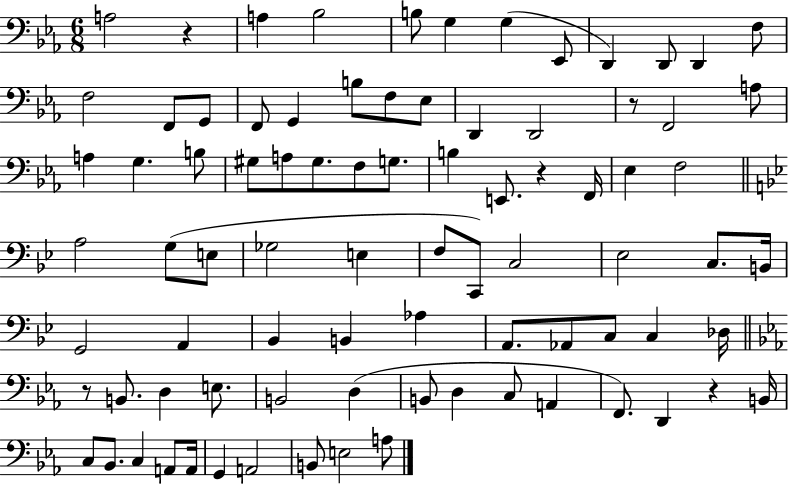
X:1
T:
M:6/8
L:1/8
K:Eb clef=bass
=A,4 z2 | =A,2 B,4 | =B, G,2 (G,2 E,, | D,,2) D,, D,,2 F, |
F,4 F,, G,, | F,, G,,2 =B, F, E, | D,,2 D,,4 | z F,,4 =A, |
=A,2 G,3 =B, | ^G, =A, ^G,3/2 F, =G,3/2 | =B,2 =E,,3/2 z2 F,,/2 | E,2 F,4 ||
K:Bb clef=bass
A,4 (G, =E, | _G,4 =E,2 | F, C,,) C,4 | E,4 C,3/2 =B,,/2 |
G,,4 A,,2 | B,,2 =B,,2 _A,2 | A,,3/2 _A,, C, C,2 _D,/2 ||
K:Cm clef=bass
z =B,,3/2 D,2 =E,3/2 | =B,,4 (D,2 | =B,, D,2 C, =A,,2 | F,,3/2) D,,2 z2 =B,,/2 |
C, B,,3/2 C,2 =A,, =A,,/2 | G,,2 =A,,4 | =B,, =E,4 =A, |]